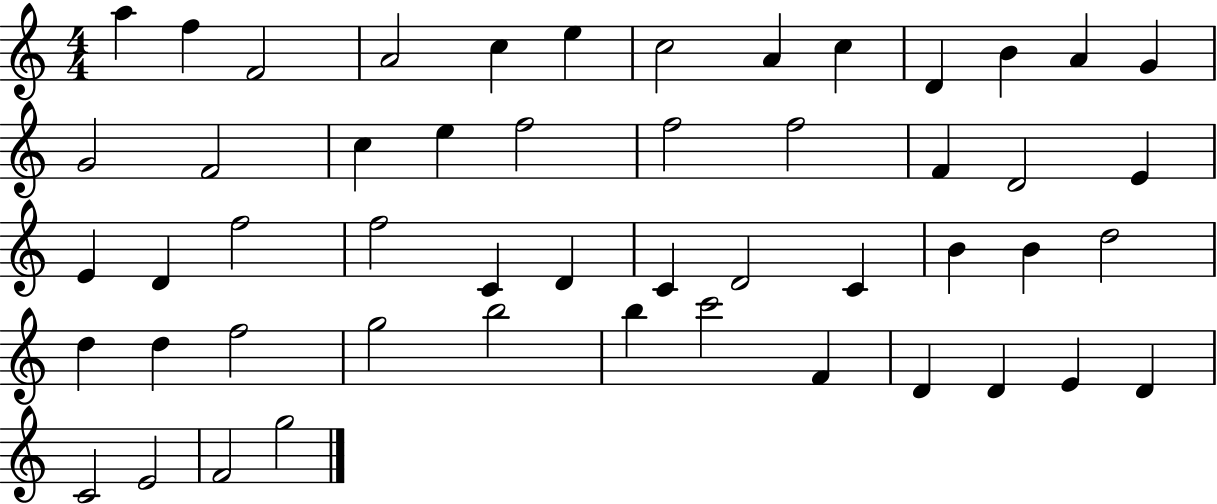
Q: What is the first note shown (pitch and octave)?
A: A5